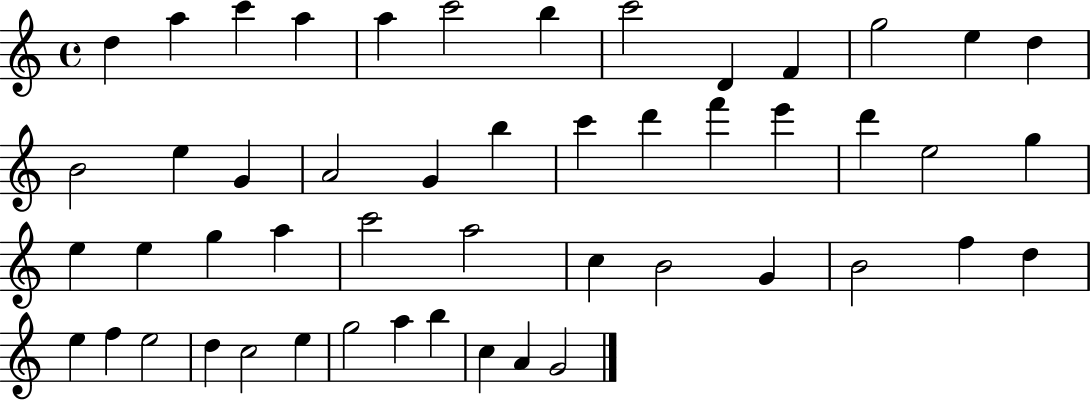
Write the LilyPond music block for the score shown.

{
  \clef treble
  \time 4/4
  \defaultTimeSignature
  \key c \major
  d''4 a''4 c'''4 a''4 | a''4 c'''2 b''4 | c'''2 d'4 f'4 | g''2 e''4 d''4 | \break b'2 e''4 g'4 | a'2 g'4 b''4 | c'''4 d'''4 f'''4 e'''4 | d'''4 e''2 g''4 | \break e''4 e''4 g''4 a''4 | c'''2 a''2 | c''4 b'2 g'4 | b'2 f''4 d''4 | \break e''4 f''4 e''2 | d''4 c''2 e''4 | g''2 a''4 b''4 | c''4 a'4 g'2 | \break \bar "|."
}